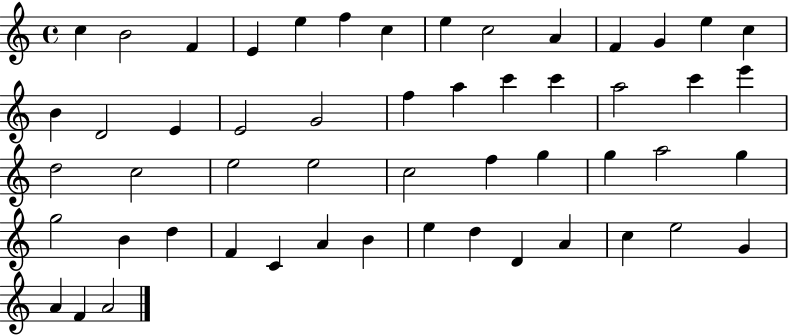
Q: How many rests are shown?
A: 0